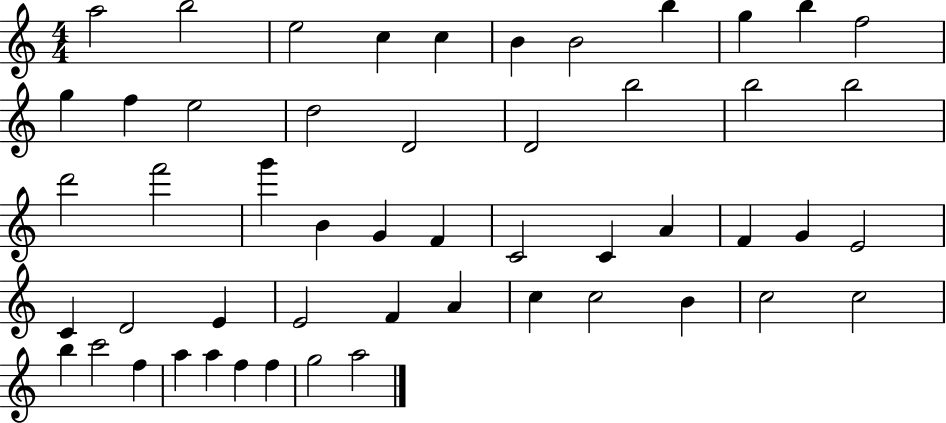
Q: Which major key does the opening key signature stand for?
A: C major